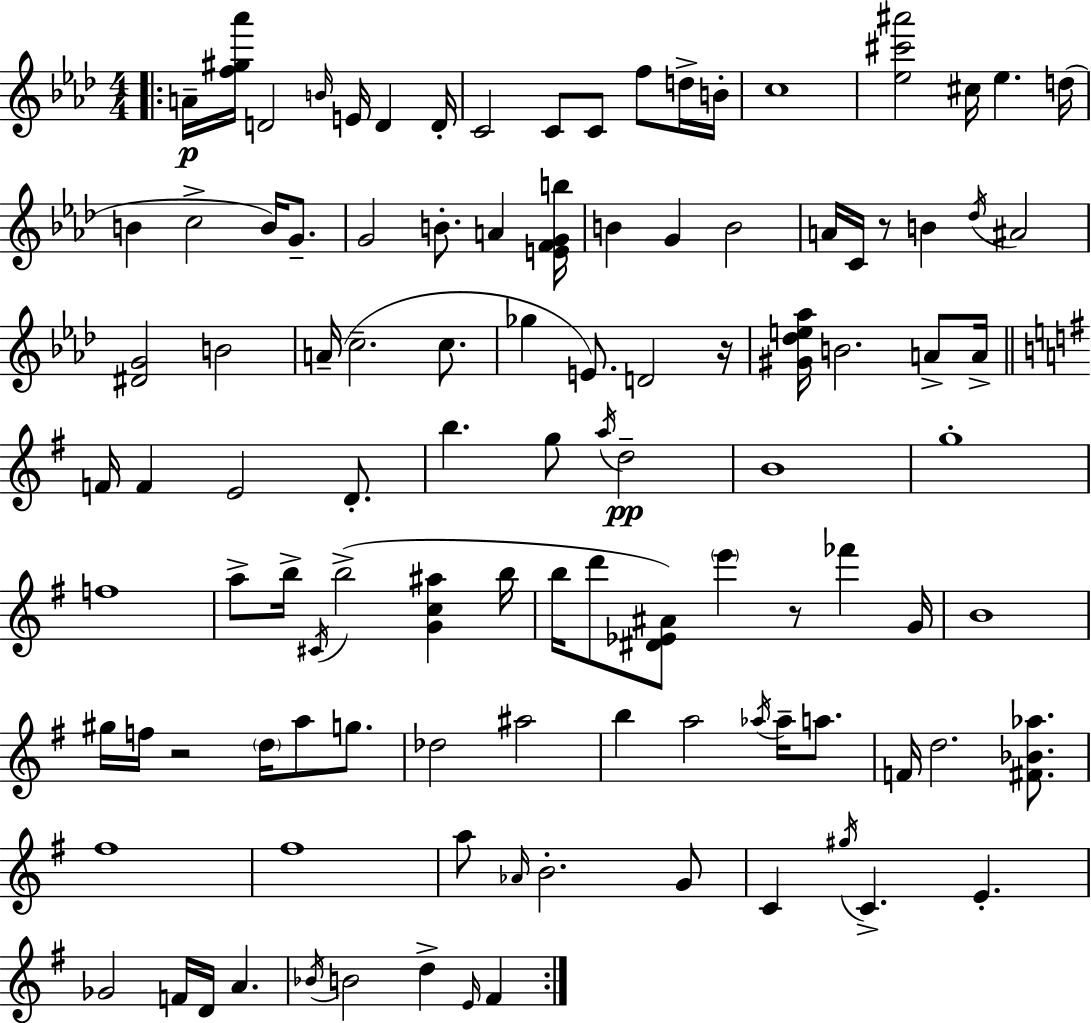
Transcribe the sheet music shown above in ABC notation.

X:1
T:
M:4/4
L:1/8
K:Ab
|: !p!!tenuto!=A/2 [f^g_a']/2 =D4 {=B/2} =E/2 =D2 .=D/2 | C4 C C f !accent!=d/2 .=B/2 | c8 | [e^c'^a']4 ^c/2 e3 (=d/2 |
=B2 !accent!c4 =B/2) !tenuto!G3/2 | G4 .=B3/2 =A2 [=EFG=b]/2 | =B2 G2 =B4 | =A/2 C/2 z =B2 {/d/2} ^A4 |
[^DG]4 =B4 | (!tenuto!=A/2 !tenuto!c6 c3/2 | _g2 =E3/2) =D4 z/2 | [^Gd=ea]/2 =B6 !accent!=A !accent!=A/2 ||
K:Em
=F/2 =F2 E4 .D3/2 | b3 g {/a/2} !pp!!tenuto!d4 | B8 | .g8 |
=f8 | !accent!a !accent!b/2 {/^C/2} (!accent!b4 [G=c^a]2 b/2 | b/2 d' [^D_E^A]) =e'2 z _f'2 G/2 | B8 |
^g/2 =f/2 z4 d/2 a =g3/2 | _d4 ^a4 | b2 a4 {/_a/2} !tenuto!_a/2 =a3/2 | =F/2 d6 [^F_B_a]3/2 |
f8 | f8 | a {_A/2} .B6 G | C2 {/^g/2} !accent!C3 .E3 |
_G4 =F/2 D/2 A3 | {/_B/2} =B4 !accent!d2 {E/2} F2 :|